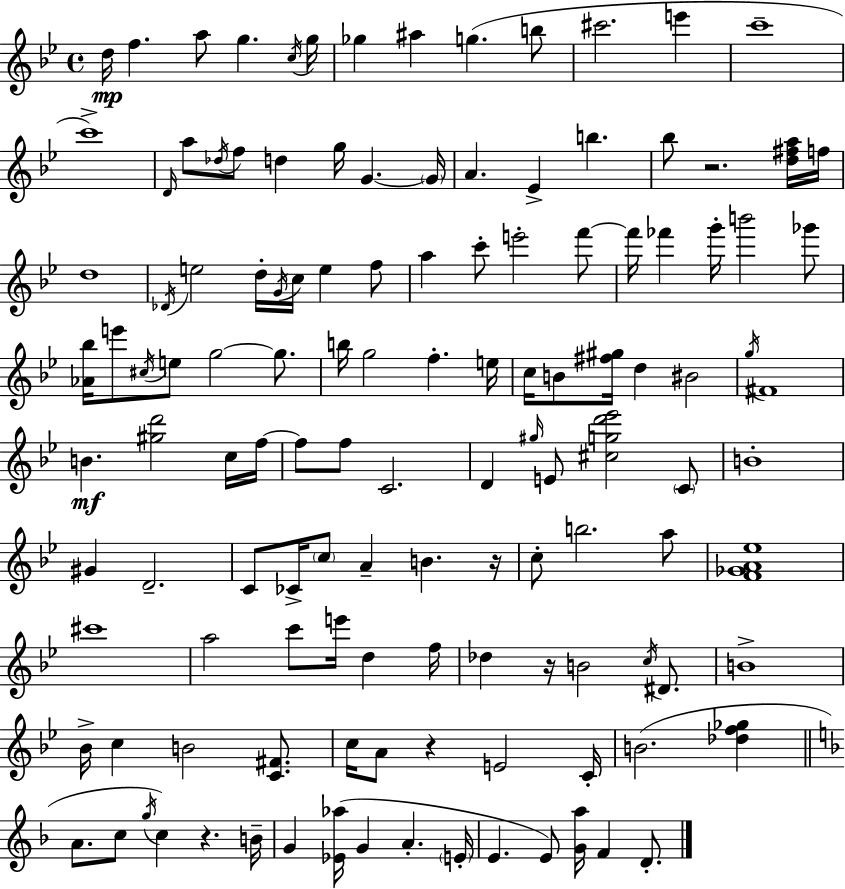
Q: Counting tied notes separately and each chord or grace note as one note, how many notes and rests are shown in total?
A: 127